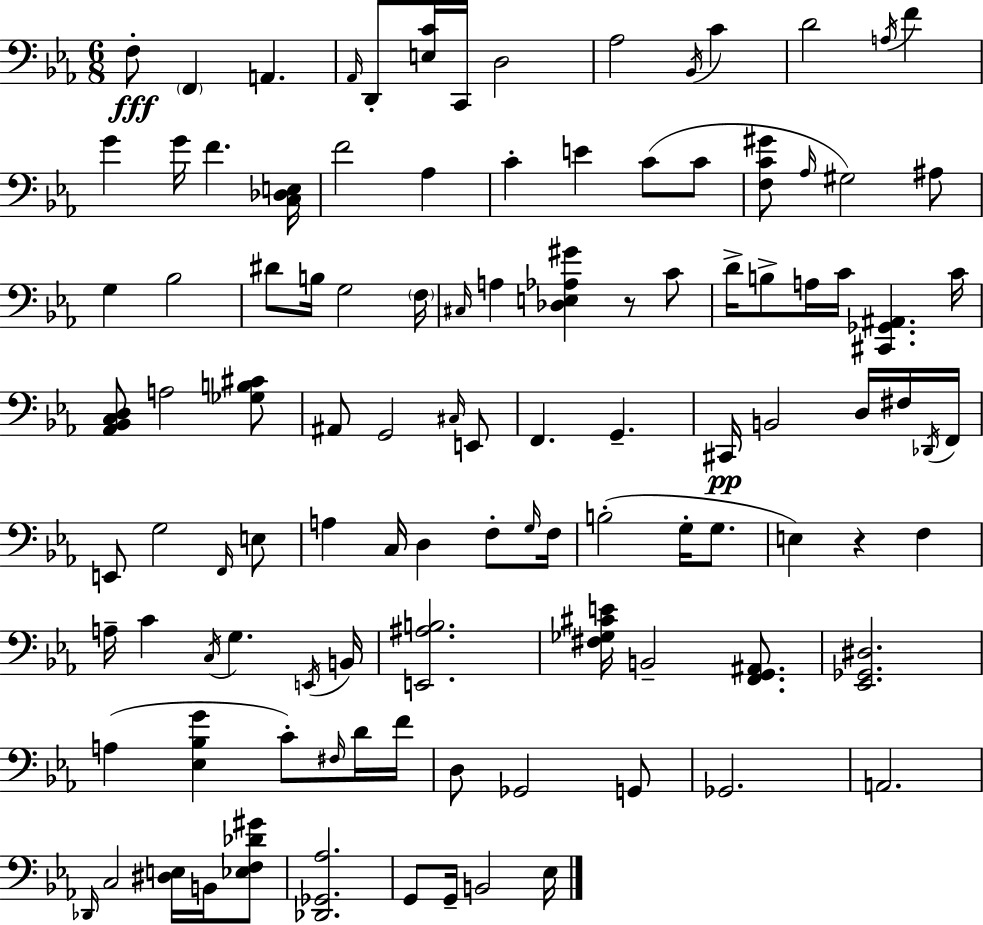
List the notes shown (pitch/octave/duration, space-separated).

F3/e F2/q A2/q. {Ab2/s} D2/e [E3,C4]/s C2/s D3/h Ab3/h {Bb2/s} C4/q D4/h {A3/s} F4/q G4/q G4/s F4/q. [C3,Db3,E3]/s F4/h Ab3/q C4/q E4/q C4/e C4/e [F3,C4,G#4]/e {Ab3/s} G#3/h A#3/e G3/q Bb3/h D#4/e B3/s G3/h F3/s {C#3/s} A3/q [Db3,E3,Ab3,G#4]/q R/e C4/e D4/s B3/e A3/s C4/s [C#2,Gb2,A#2]/q. C4/s [Ab2,Bb2,C3,D3]/e A3/h [Gb3,B3,C#4]/e A#2/e G2/h {C#3/s} E2/e F2/q. G2/q. C#2/s B2/h D3/s F#3/s {Db2/s} F2/s E2/e G3/h {F2/s} E3/e A3/q C3/s D3/q F3/e {G3/s} F3/s B3/h G3/s G3/e. E3/q R/q F3/q A3/s C4/q {C3/s} G3/q. {E2/s} B2/s [E2,A#3,B3]/h. [F#3,Gb3,C#4,E4]/s B2/h [F2,G2,A#2]/e. [Eb2,Gb2,D#3]/h. A3/q [Eb3,Bb3,G4]/q C4/e {F#3/s} D4/s F4/s D3/e Gb2/h G2/e Gb2/h. A2/h. {Db2/s} C3/h [D#3,E3]/s B2/s [Eb3,F3,Db4,G#4]/e [Db2,Gb2,Ab3]/h. G2/e G2/s B2/h Eb3/s